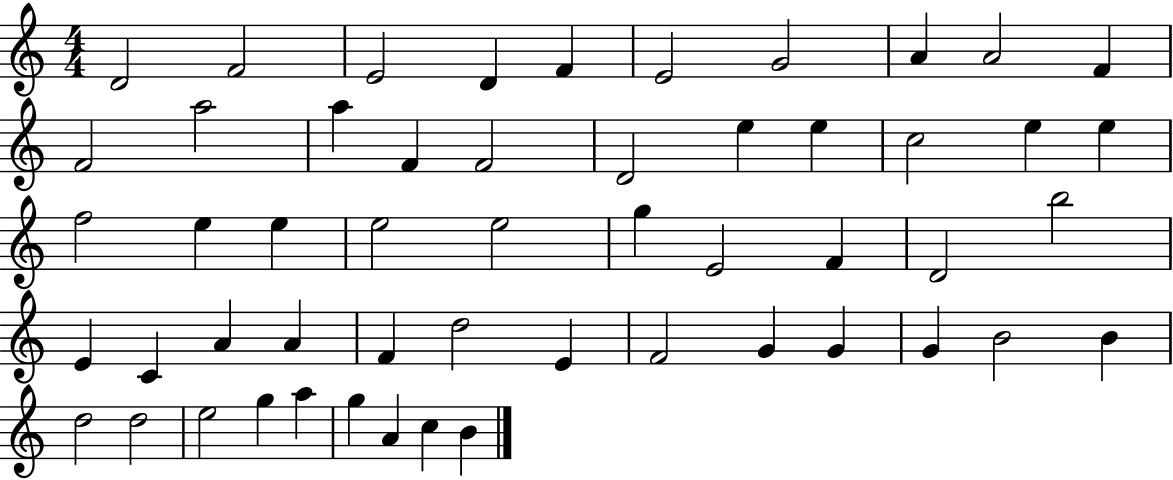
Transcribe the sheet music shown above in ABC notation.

X:1
T:
M:4/4
L:1/8
K:C
D4 F4 | E4 D2 F2 | E4 G4 | A2 A4 F2 |
F4 a4 | a2 F2 F4 | D4 e2 e2 | c4 e2 e2 |
f4 e2 e2 | e4 e4 | g2 E4 F2 | D4 b4 |
E2 C2 A2 A2 | F2 d4 E2 | F4 G2 G2 | G2 B4 B2 |
d4 d4 | e4 g2 a2 | g2 A2 c2 B2 |]